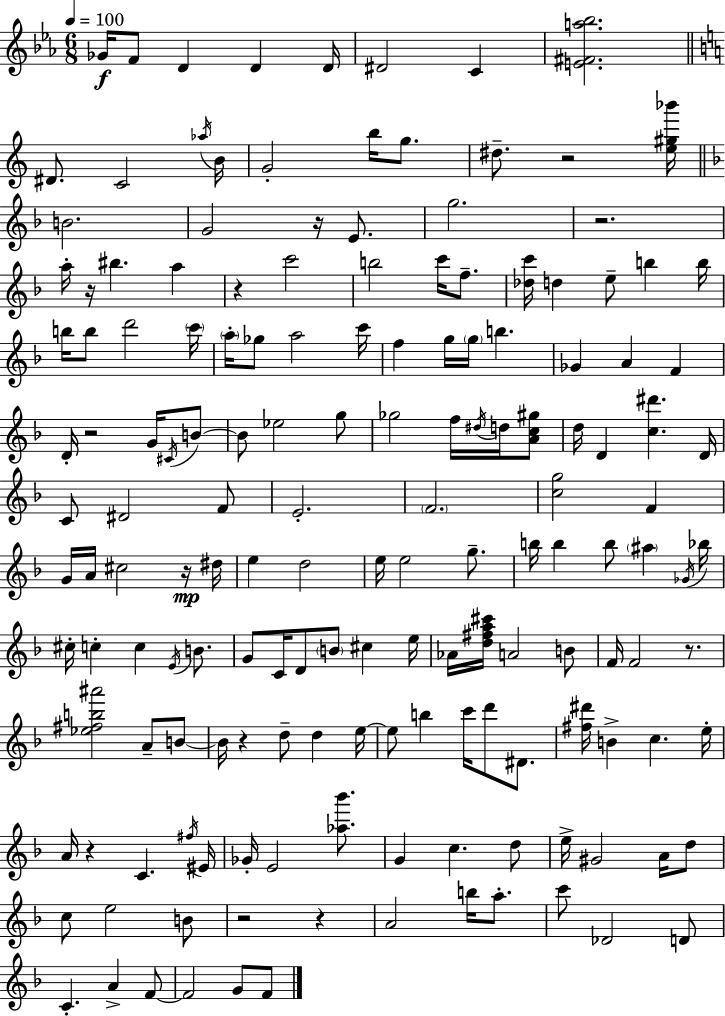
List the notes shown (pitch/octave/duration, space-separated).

Gb4/s F4/e D4/q D4/q D4/s D#4/h C4/q [E4,F#4,A5,Bb5]/h. D#4/e. C4/h {Ab5/s} B4/s G4/h B5/s G5/e. D#5/e. R/h [E5,G#5,Bb6]/s B4/h. G4/h R/s E4/e. G5/h. R/h. A5/s R/s B#5/q. A5/q R/q C6/h B5/h C6/s F5/e. [Db5,C6]/s D5/q E5/e B5/q B5/s B5/s B5/e D6/h C6/s A5/s Gb5/e A5/h C6/s F5/q G5/s G5/s B5/q. Gb4/q A4/q F4/q D4/s R/h G4/s {C#4/s} B4/e B4/e Eb5/h G5/e Gb5/h F5/s {D#5/s} D5/s [A4,C5,G#5]/e D5/s D4/q [C5,D#6]/q. D4/s C4/e D#4/h F4/e E4/h. F4/h. [C5,G5]/h F4/q G4/s A4/s C#5/h R/s D#5/s E5/q D5/h E5/s E5/h G5/e. B5/s B5/q B5/e A#5/q {Gb4/s} Bb5/s C#5/s C5/q C5/q {E4/s} B4/e. G4/e C4/s D4/e B4/e C#5/q E5/s Ab4/s [D5,F#5,A5,C#6]/s A4/h B4/e F4/s F4/h R/e. [Eb5,F#5,B5,A#6]/h A4/e B4/e B4/s R/q D5/e D5/q E5/s E5/e B5/q C6/s D6/e D#4/e. [F#5,D#6]/s B4/q C5/q. E5/s A4/s R/q C4/q. {F#5/s} E#4/s Gb4/s E4/h [Ab5,Bb6]/e. G4/q C5/q. D5/e E5/s G#4/h A4/s D5/e C5/e E5/h B4/e R/h R/q A4/h B5/s A5/e. C6/e Db4/h D4/e C4/q. A4/q F4/e F4/h G4/e F4/e